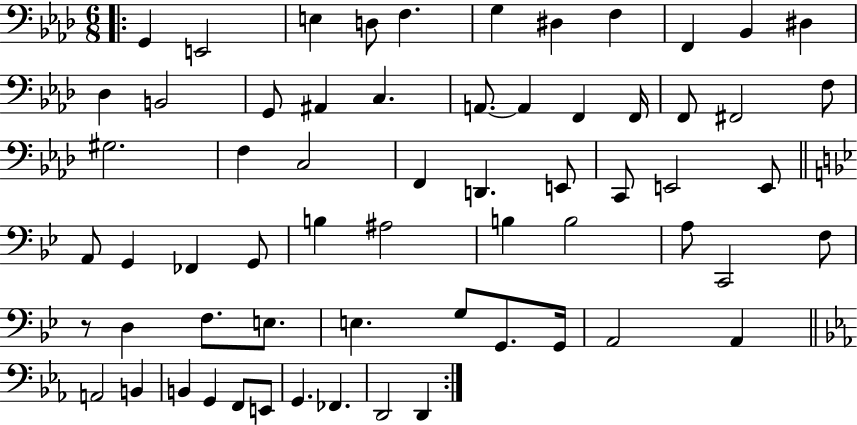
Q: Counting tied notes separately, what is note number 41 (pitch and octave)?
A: A3